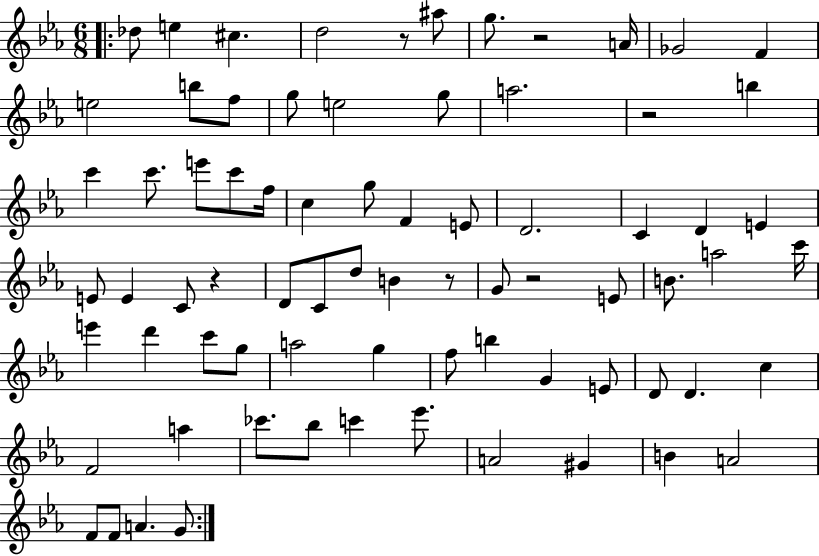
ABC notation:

X:1
T:
M:6/8
L:1/8
K:Eb
|: _d =e2 ^c3 | d4 z ^a | g3/2 z4 =A/2 | _G4 F2 |
=e4 =b f | g =e4 g | =a6 | z4 =b2 |
c'2 c'3/2 =e' c' f/2 | c2 g F2 =E | D6 | C2 D2 =E2 |
=E =E2 C z2 | D C d =B2 z | G z4 =E | =B3/2 =a4 c'/2 |
=e'2 d'2 c' g | =a4 g2 | f =b2 G2 =E | D D3 c2 |
F4 =a2 | _c'3/2 b =c'2 e'3/2 | =A4 ^G2 | =B2 =A4 |
F F =A3 G :|